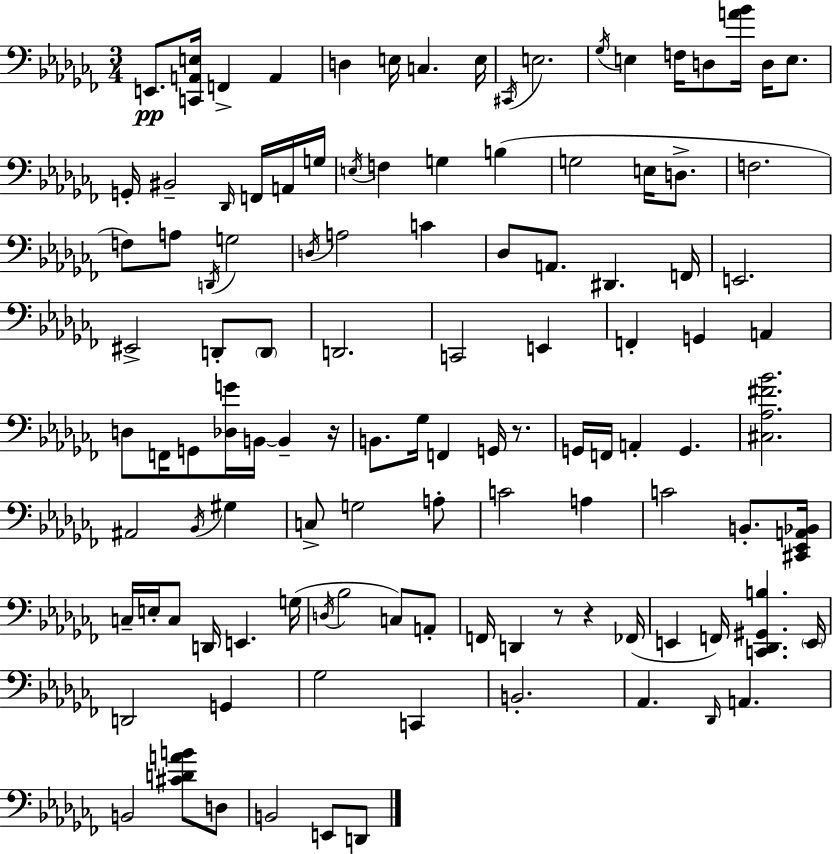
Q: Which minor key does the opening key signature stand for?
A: Ab minor